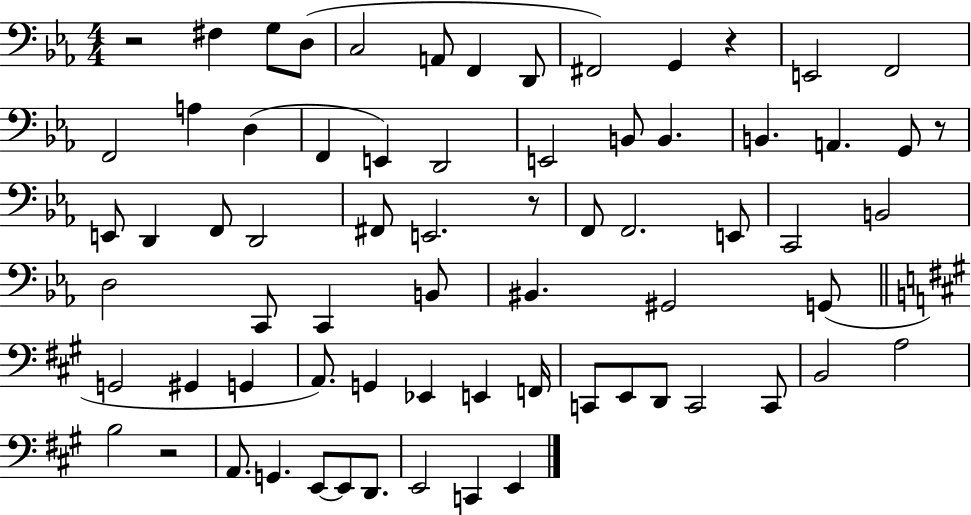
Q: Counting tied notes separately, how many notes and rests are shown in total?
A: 70